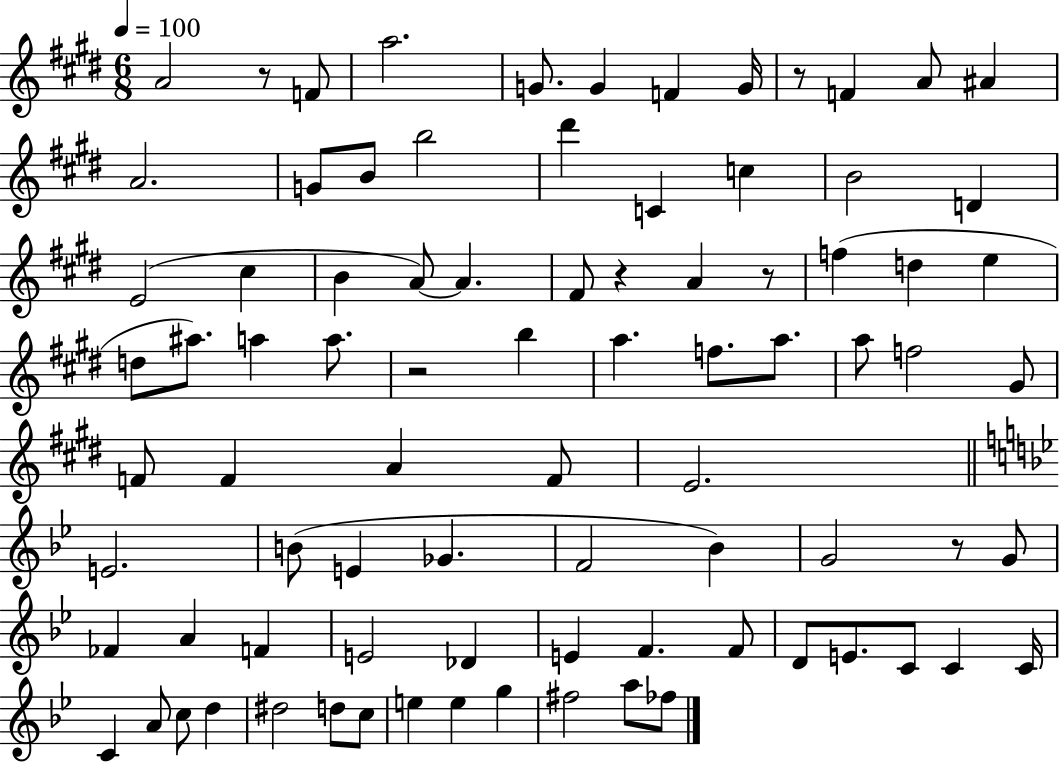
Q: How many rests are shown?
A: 6